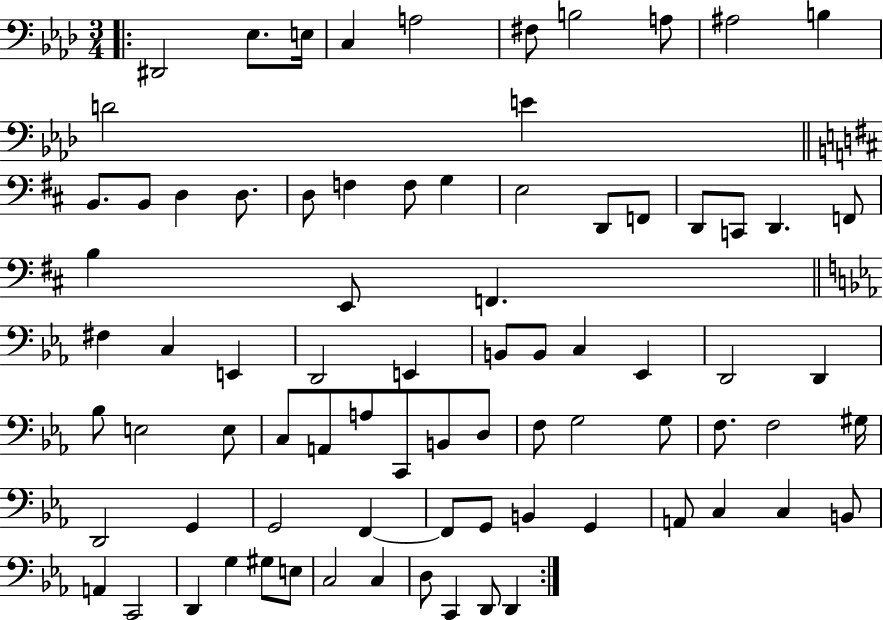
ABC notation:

X:1
T:
M:3/4
L:1/8
K:Ab clef=bass
|: ^D,,4 E,3/2 =E,/2 | C,2 =A,4 | ^F, =B,4 =A, | ^A,4 =B,2 |
=D4 =E2 ||
K:Bm clef=bass
B,,3/2 B,, D,2 D,3/2 | D, =F,2 =F, G,2 | E,4 D,, =F,, | D,, =C,, D,,3 =F,, |
B,2 E,, =F,,3 ||
K:Eb clef=bass
^F,2 C,2 =E,,2 | D,,4 =E,,2 | =B,, =B,, C,2 E,,2 | D,,4 D,,2 |
B, =E,4 =E, | C, =A,, =A, C,, =B,, D, | F, G,4 G, | F,3/2 F,4 ^G,/2 |
D,,4 G,,2 | G,,4 F,,2- | F,, G,, =B,,2 G,,2 | =A,, C,2 C,2 =B,, |
=A,,2 C,,4 | D,,2 G,2 ^G, =E, | C,4 C,2 | D, C,,2 D,, D,,2 :|